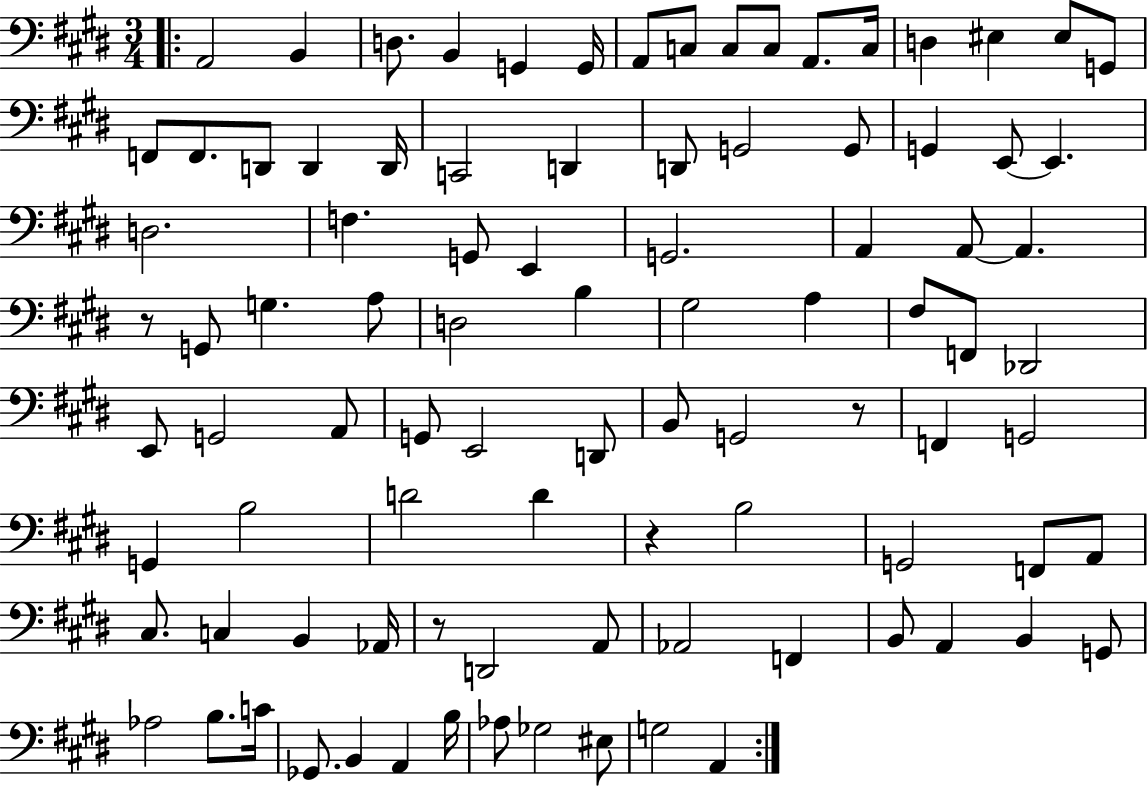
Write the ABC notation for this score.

X:1
T:
M:3/4
L:1/8
K:E clef=bass
|: A,,4 B,,2 | =D,3/2 B,,2 =G,,2 =G,,/2 | A,, =C, =C, =C, A,,3/2 =C,/2 | =D,2 ^E,2 ^E, =G,, |
=F,, =F,,3/2 =D,, =D,,2 =D,,/2 | =C,,4 =D,,2 | =D,, =G,,4 =G,, | =G,,2 E,,- E,,3 |
=D,6 | =F,3 =G,, E,,2 | =G,,6 | A,,2 A,,- A,,3 |
z =G,, =G,3 A, | =D,4 B,2 | G,4 A,2 | F, =F,, _D,,4 |
E,, =G,,4 A,, | =G,, E,,4 =D,, | B,, =G,,4 z | =F,,2 =G,,4 |
=G,,2 B,4 | =D4 =D2 | z2 B,4 | =G,,4 =F,, A,, |
C,3/2 =C,2 B,,2 _A,,/2 | z =D,,4 A,, | _A,,4 =F,,2 | B,, A,,2 B,,2 =G,, |
_A,4 B,3/2 =C/2 | _G,,3/2 B,,2 A,,2 B,/2 | _A, _G,4 ^E, | =G,4 A,,2 :|